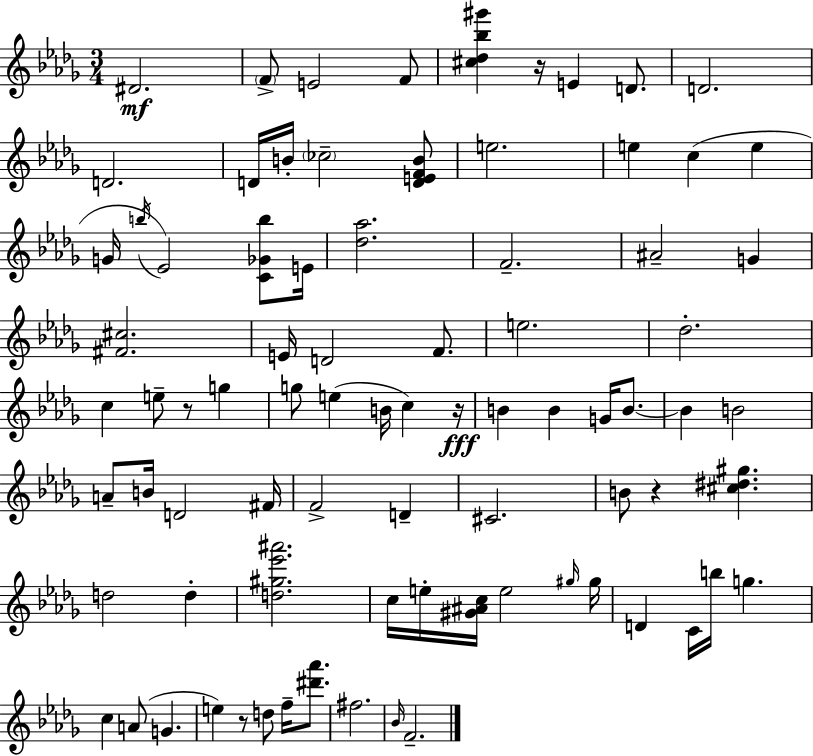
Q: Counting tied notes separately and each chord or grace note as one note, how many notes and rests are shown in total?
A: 82